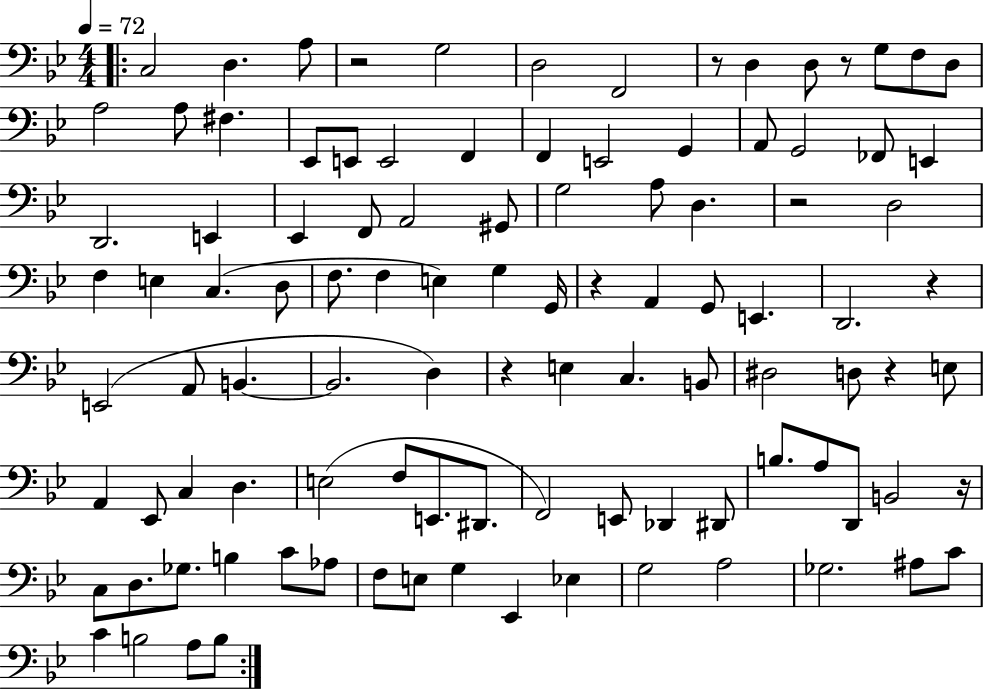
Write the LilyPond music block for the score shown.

{
  \clef bass
  \numericTimeSignature
  \time 4/4
  \key bes \major
  \tempo 4 = 72
  \repeat volta 2 { \bar ".|:" c2 d4. a8 | r2 g2 | d2 f,2 | r8 d4 d8 r8 g8 f8 d8 | \break a2 a8 fis4. | ees,8 e,8 e,2 f,4 | f,4 e,2 g,4 | a,8 g,2 fes,8 e,4 | \break d,2. e,4 | ees,4 f,8 a,2 gis,8 | g2 a8 d4. | r2 d2 | \break f4 e4 c4.( d8 | f8. f4 e4) g4 g,16 | r4 a,4 g,8 e,4. | d,2. r4 | \break e,2( a,8 b,4.~ | b,2. d4) | r4 e4 c4. b,8 | dis2 d8 r4 e8 | \break a,4 ees,8 c4 d4. | e2( f8 e,8. dis,8. | f,2) e,8 des,4 dis,8 | b8. a8 d,8 b,2 r16 | \break c8 d8. ges8. b4 c'8 aes8 | f8 e8 g4 ees,4 ees4 | g2 a2 | ges2. ais8 c'8 | \break c'4 b2 a8 b8 | }
}